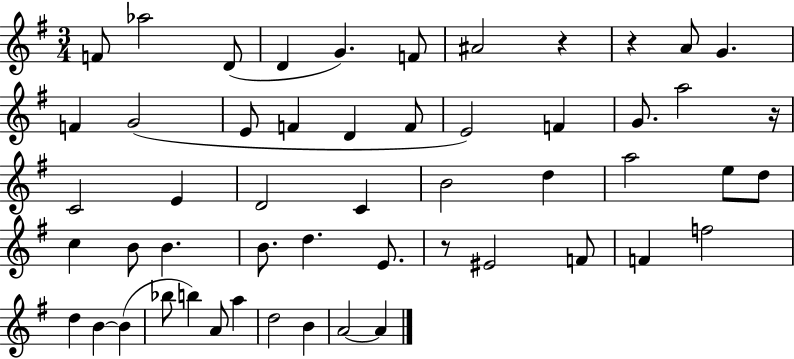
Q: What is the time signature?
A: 3/4